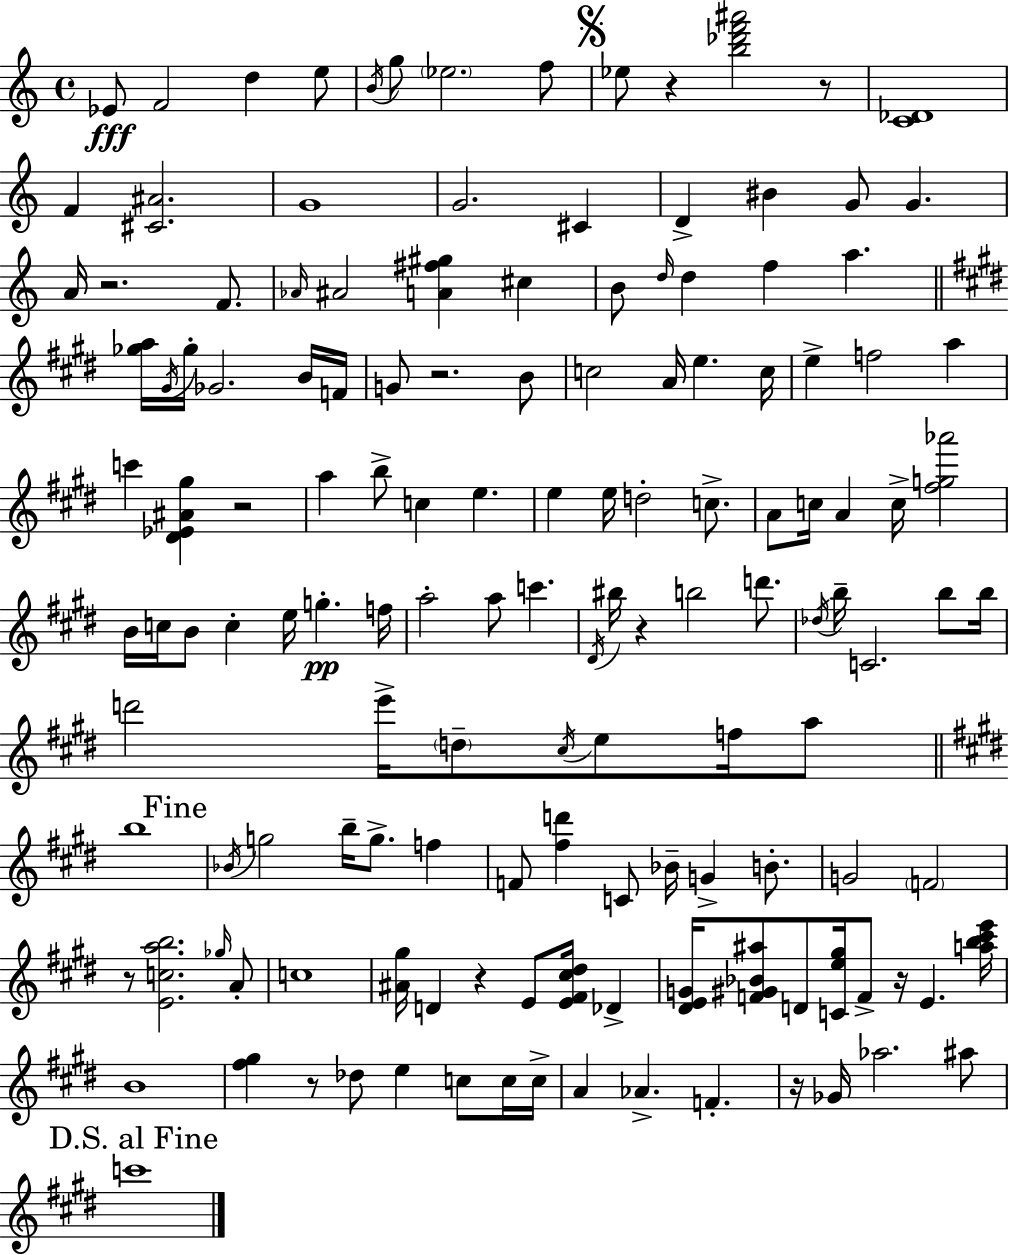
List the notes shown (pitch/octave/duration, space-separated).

Eb4/e F4/h D5/q E5/e {B4/s} G5/e Eb5/h. F5/e Eb5/e R/q [B5,Db6,F6,A#6]/h R/e [C4,Db4]/w F4/q [C#4,A#4]/h. G4/w G4/h. C#4/q D4/q B#4/q G4/e G4/q. A4/s R/h. F4/e. {Ab4/s} A#4/h [A4,F#5,G#5]/q C#5/q B4/e {D5/s} D5/q F5/q A5/q. [Gb5,A5]/s {G#4/s} Gb5/s Gb4/h. B4/s F4/s G4/e R/h. B4/e C5/h A4/s E5/q. C5/s E5/q F5/h A5/q C6/q [D#4,Eb4,A#4,G#5]/q R/h A5/q B5/e C5/q E5/q. E5/q E5/s D5/h C5/e. A4/e C5/s A4/q C5/s [F#5,G5,Ab6]/h B4/s C5/s B4/e C5/q E5/s G5/q. F5/s A5/h A5/e C6/q. {D#4/s} B#5/s R/q B5/h D6/e. {Db5/s} B5/s C4/h. B5/e B5/s D6/h E6/s D5/e {C#5/s} E5/e F5/s A5/e B5/w {Bb4/s} G5/h B5/s G5/e. F5/q F4/e [F#5,D6]/q C4/e Bb4/s G4/q B4/e. G4/h F4/h R/e [E4,C5,A5,B5]/h. {Gb5/s} A4/e C5/w [A#4,G#5]/s D4/q R/q E4/e [E4,F#4,C#5,D#5]/s Db4/q [D#4,E4,G4]/s [F4,G#4,Bb4,A#5]/e D4/e [C4,E5,G#5]/s F4/e R/s E4/q. [A5,B5,C#6,E6]/s B4/w [F#5,G#5]/q R/e Db5/e E5/q C5/e C5/s C5/s A4/q Ab4/q. F4/q. R/s Gb4/s Ab5/h. A#5/e C6/w